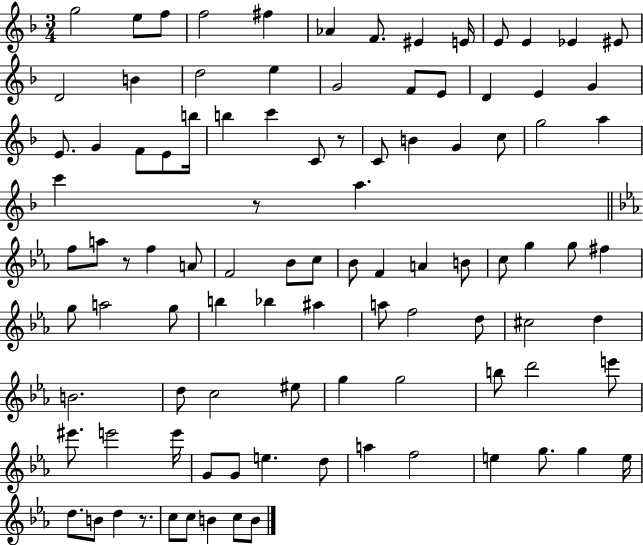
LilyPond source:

{
  \clef treble
  \numericTimeSignature
  \time 3/4
  \key f \major
  g''2 e''8 f''8 | f''2 fis''4 | aes'4 f'8. eis'4 e'16 | e'8 e'4 ees'4 eis'8 | \break d'2 b'4 | d''2 e''4 | g'2 f'8 e'8 | d'4 e'4 g'4 | \break e'8. g'4 f'8 e'8 b''16 | b''4 c'''4 c'8 r8 | c'8 b'4 g'4 c''8 | g''2 a''4 | \break c'''4 r8 a''4. | \bar "||" \break \key ees \major f''8 a''8 r8 f''4 a'8 | f'2 bes'8 c''8 | bes'8 f'4 a'4 b'8 | c''8 g''4 g''8 fis''4 | \break g''8 a''2 g''8 | b''4 bes''4 ais''4 | a''8 f''2 d''8 | cis''2 d''4 | \break b'2. | d''8 c''2 eis''8 | g''4 g''2 | b''8 d'''2 e'''8 | \break eis'''8. e'''2 e'''16 | g'8 g'8 e''4. d''8 | a''4 f''2 | e''4 g''8. g''4 e''16 | \break d''8. b'8 d''4 r8. | c''8 c''8 b'4 c''8 b'8 | \bar "|."
}